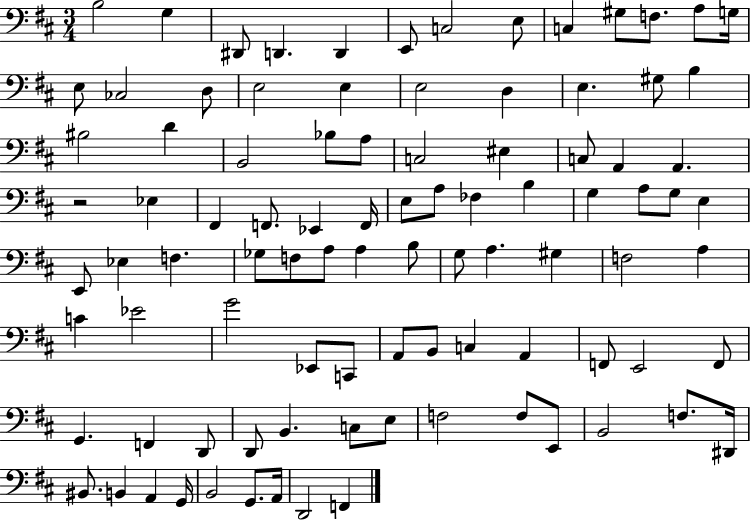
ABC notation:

X:1
T:
M:3/4
L:1/8
K:D clef=bass
B,4 G,2 | ^D,, =D,,3 =D,,2 | E,, =C,4 E, | =C,2 ^G, =F,3/2 A, =G,/2 |
E, _C,4 D, | E,4 E,2 | E,4 D,2 | E,3 ^G, B,2 |
^B,4 D2 | B,,4 _B, A, | =C,4 ^E,2 | =C, A,,2 A,,3 |
z4 _E,2 | F,,2 =F,,3/2 _E,,2 =F,,/2 | E, A, _F,2 B,2 | G,2 A, G, E,2 |
E,, _E,2 =F,3 | _G, =F, A, A,2 B, | G, A,3 ^G,2 | =F,4 A,2 |
=C2 _E4 | G4 _E,, =C,, | A,, B,, =C,2 A,,2 | =F,, E,,4 =F,, |
G,,3 =F,,2 D,, | D,, B,,3 =C, E, | =F,4 =F, E,, | B,,4 =F,3/2 ^D,,/2 |
^B,,3/2 =B,,2 A,,2 G,,/2 | B,,4 G,,3/2 A,,/2 | D,,4 =F,,2 |]